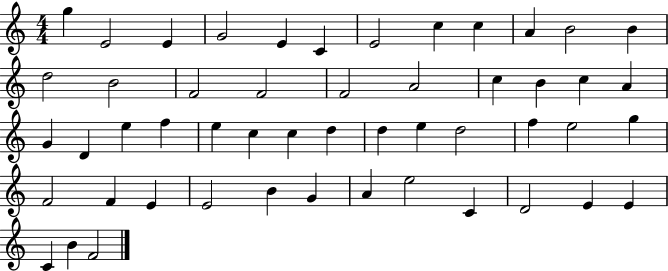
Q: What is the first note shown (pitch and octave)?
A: G5